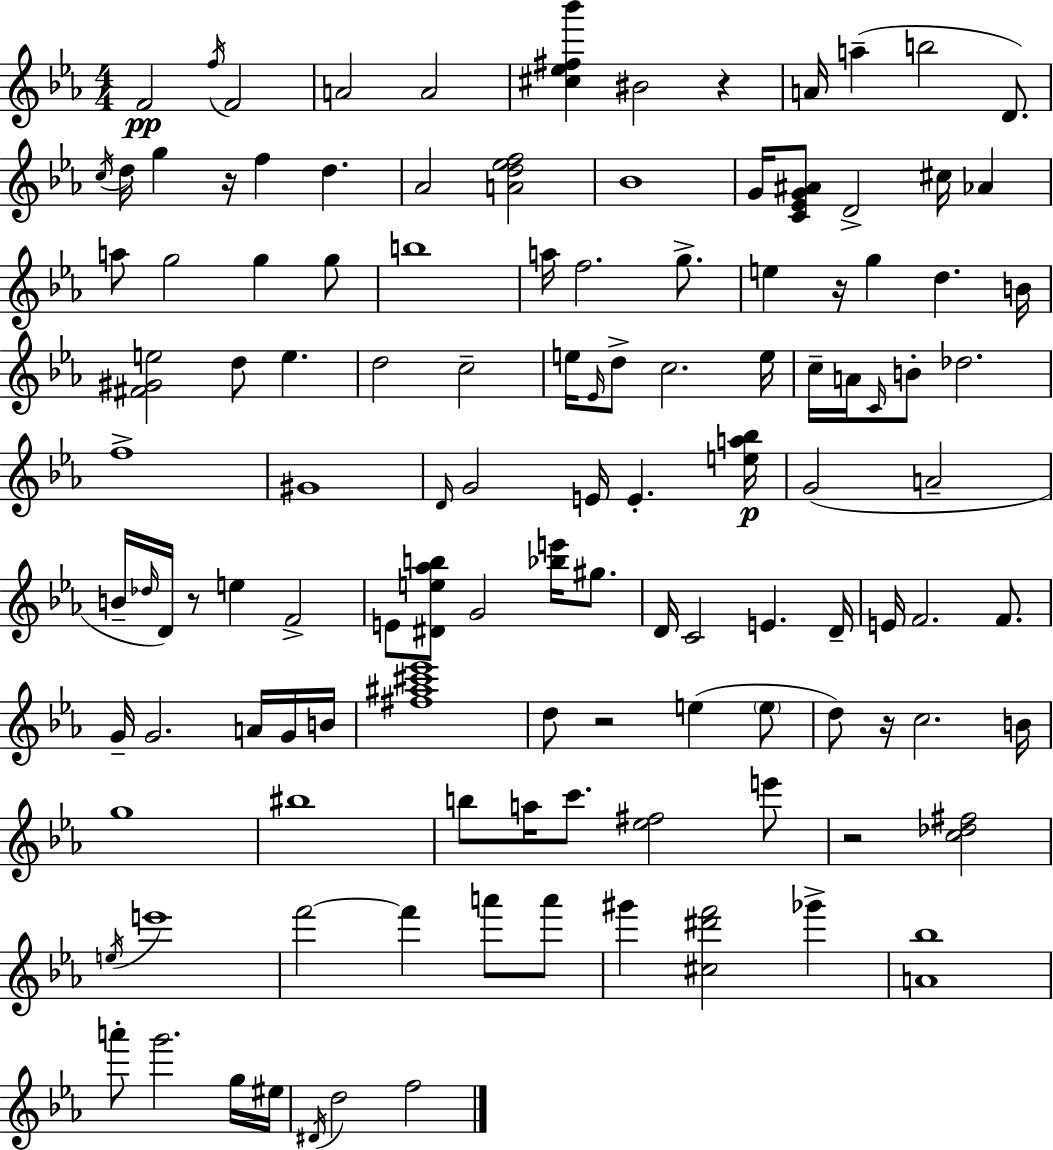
X:1
T:
M:4/4
L:1/8
K:Eb
!pp!F4 {/f/2} F4 | =A4 =A4 | [^ce^fb']2 ^B4 z2 | =A/2 (!tenuto!=a2 =b4 D3/2) |
{/c/2} d/2 g2 z/2 f2 d3 | A4 [=Adef]4 | B8 | G/2 [CEG^A] !accent!D4 ^c/2 _A2 |
=a g4 g2 g | =b8 | =a/2 f6 !accent!g3/2 | =e2 z/2 g2 d3 =B/2 |
[^F^G=e]4 d =e3 | d4 !tenuto!c4 | =e/2 {_E/2} !accent!d c6 =e/2 | !tenuto!c/2 =A/2 {C/2} .=B _d6 |
!accent!f8 | ^G8 | {D/2} G4 =E/2 .=E3 !p![=e=ab]/2 | (G4 !tenuto!=A4 |
!tenuto!=B/2 {_d/2} =D/2) z =e2 !accent!F4 | =E [^D=ea=b] G4 [_b=e']/2 ^g3/2 | D/2 C4 =E3 !tenuto!D/2 | =E/2 F6 F3/2 |
!tenuto!G/2 G6 =A/2 G/2 =B/2 | [^f^a^c'e']8 | d z4 (=e2 =e | d) z/2 c6 =B/2 |
g8 | ^b8 | =b =a/2 c'3/2 [e^f]4 =e' | z4 [c_d^f]4 |
{/=e/2} =e'8 | f'4- f'2 =a' =a' | ^g'2 [^c^d'f']4 !accent!_g'2 | [=Ab]8 |
.=a' g'6 g/2 ^e/2 | {/^D/2} =d4 f4 |]